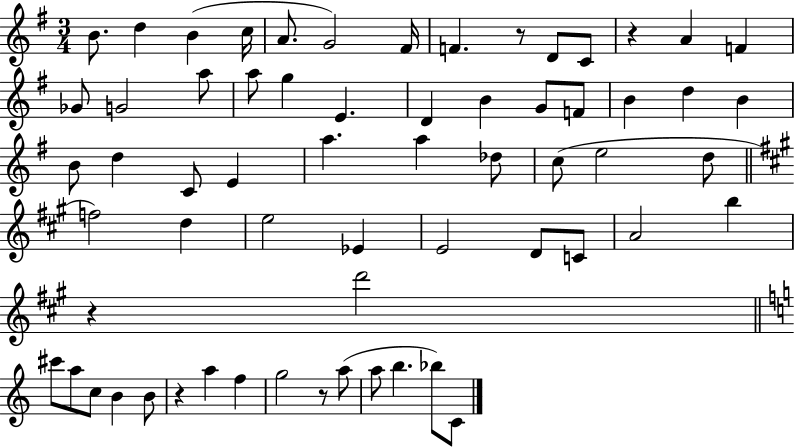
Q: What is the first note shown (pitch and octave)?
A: B4